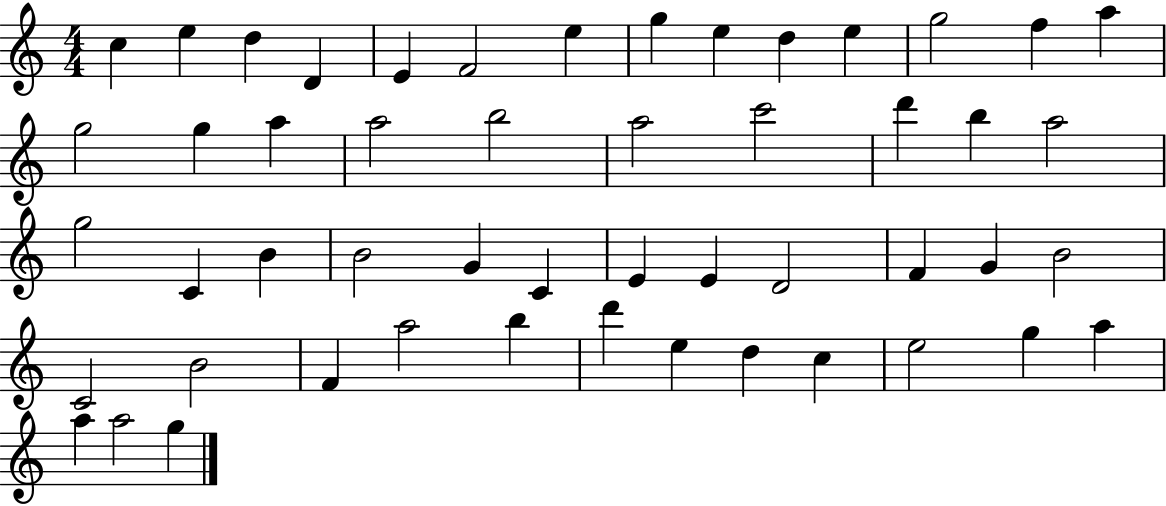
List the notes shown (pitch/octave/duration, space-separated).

C5/q E5/q D5/q D4/q E4/q F4/h E5/q G5/q E5/q D5/q E5/q G5/h F5/q A5/q G5/h G5/q A5/q A5/h B5/h A5/h C6/h D6/q B5/q A5/h G5/h C4/q B4/q B4/h G4/q C4/q E4/q E4/q D4/h F4/q G4/q B4/h C4/h B4/h F4/q A5/h B5/q D6/q E5/q D5/q C5/q E5/h G5/q A5/q A5/q A5/h G5/q